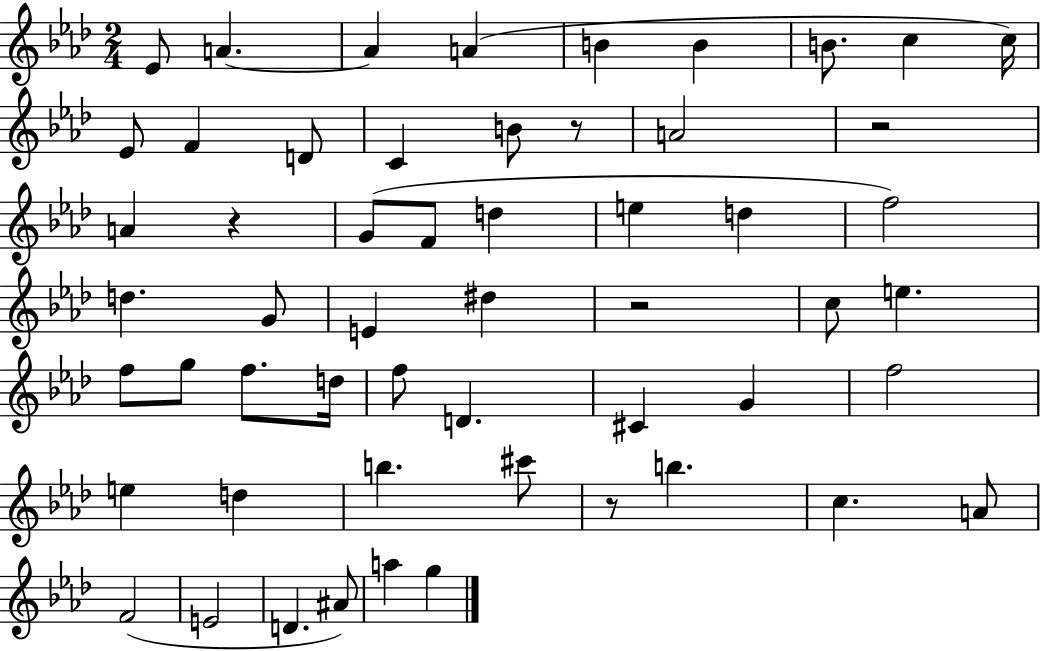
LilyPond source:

{
  \clef treble
  \numericTimeSignature
  \time 2/4
  \key aes \major
  ees'8 a'4.~ | a'4 a'4( | b'4 b'4 | b'8. c''4 c''16) | \break ees'8 f'4 d'8 | c'4 b'8 r8 | a'2 | r2 | \break a'4 r4 | g'8( f'8 d''4 | e''4 d''4 | f''2) | \break d''4. g'8 | e'4 dis''4 | r2 | c''8 e''4. | \break f''8 g''8 f''8. d''16 | f''8 d'4. | cis'4 g'4 | f''2 | \break e''4 d''4 | b''4. cis'''8 | r8 b''4. | c''4. a'8 | \break f'2( | e'2 | d'4. ais'8) | a''4 g''4 | \break \bar "|."
}